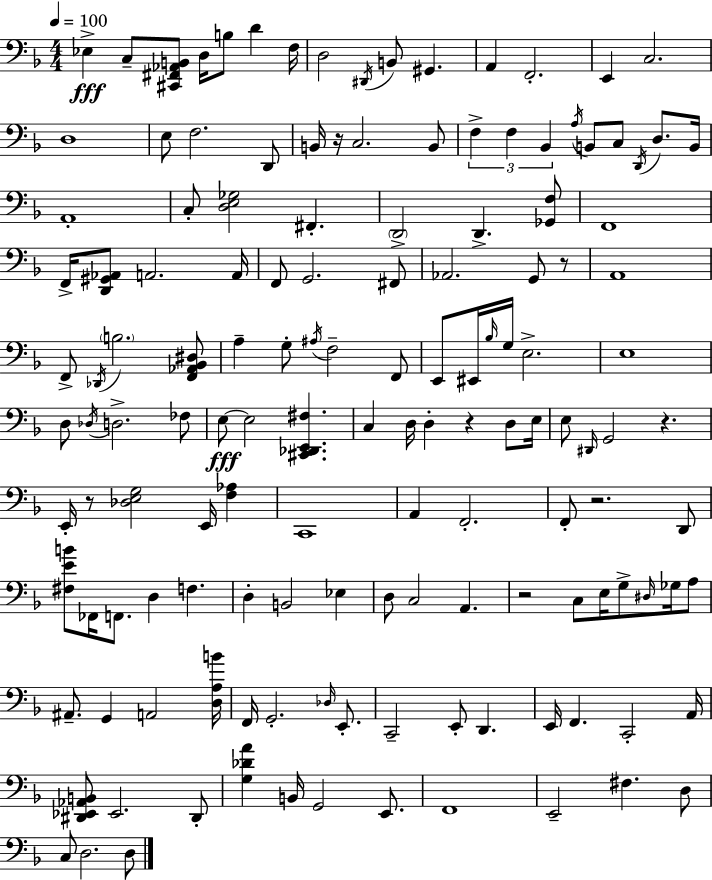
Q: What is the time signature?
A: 4/4